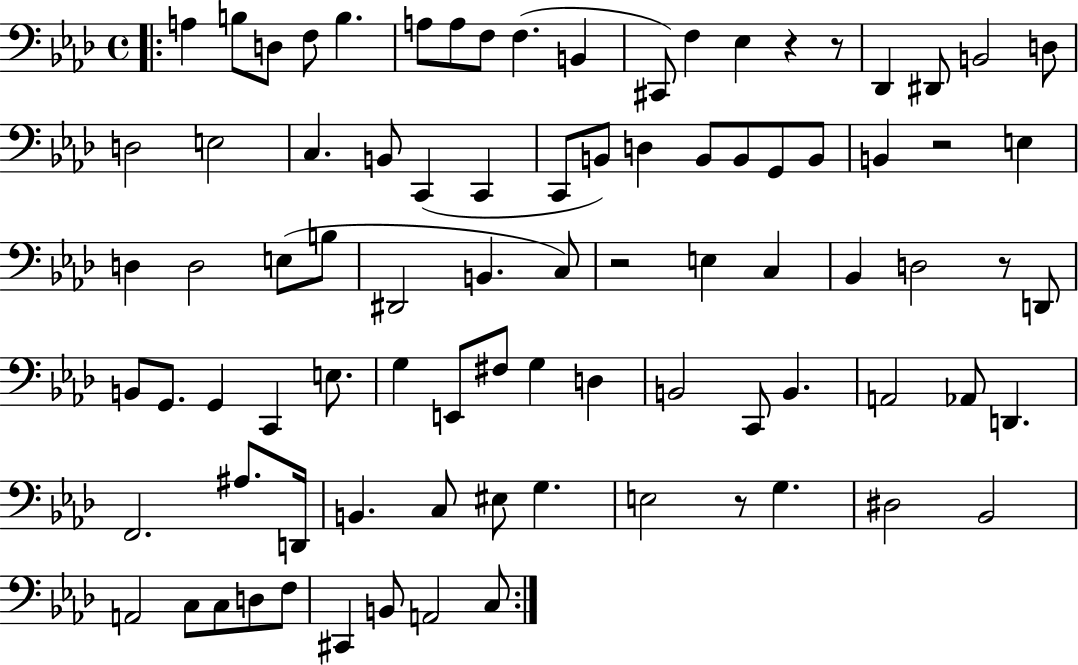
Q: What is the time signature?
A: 4/4